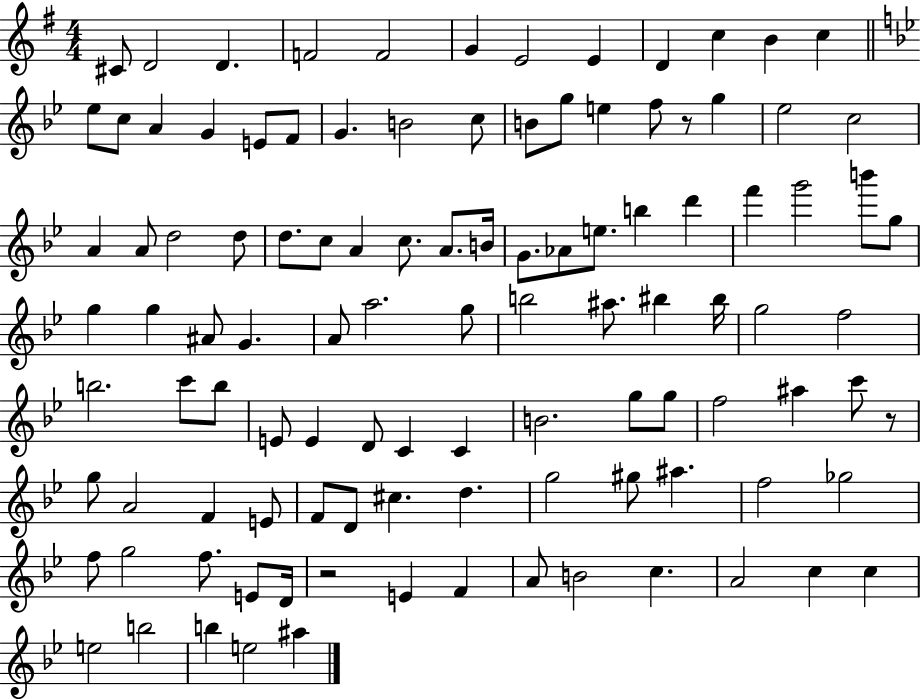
C#4/e D4/h D4/q. F4/h F4/h G4/q E4/h E4/q D4/q C5/q B4/q C5/q Eb5/e C5/e A4/q G4/q E4/e F4/e G4/q. B4/h C5/e B4/e G5/e E5/q F5/e R/e G5/q Eb5/h C5/h A4/q A4/e D5/h D5/e D5/e. C5/e A4/q C5/e. A4/e. B4/s G4/e. Ab4/e E5/e. B5/q D6/q F6/q G6/h B6/e G5/e G5/q G5/q A#4/e G4/q. A4/e A5/h. G5/e B5/h A#5/e. B#5/q B#5/s G5/h F5/h B5/h. C6/e B5/e E4/e E4/q D4/e C4/q C4/q B4/h. G5/e G5/e F5/h A#5/q C6/e R/e G5/e A4/h F4/q E4/e F4/e D4/e C#5/q. D5/q. G5/h G#5/e A#5/q. F5/h Gb5/h F5/e G5/h F5/e. E4/e D4/s R/h E4/q F4/q A4/e B4/h C5/q. A4/h C5/q C5/q E5/h B5/h B5/q E5/h A#5/q